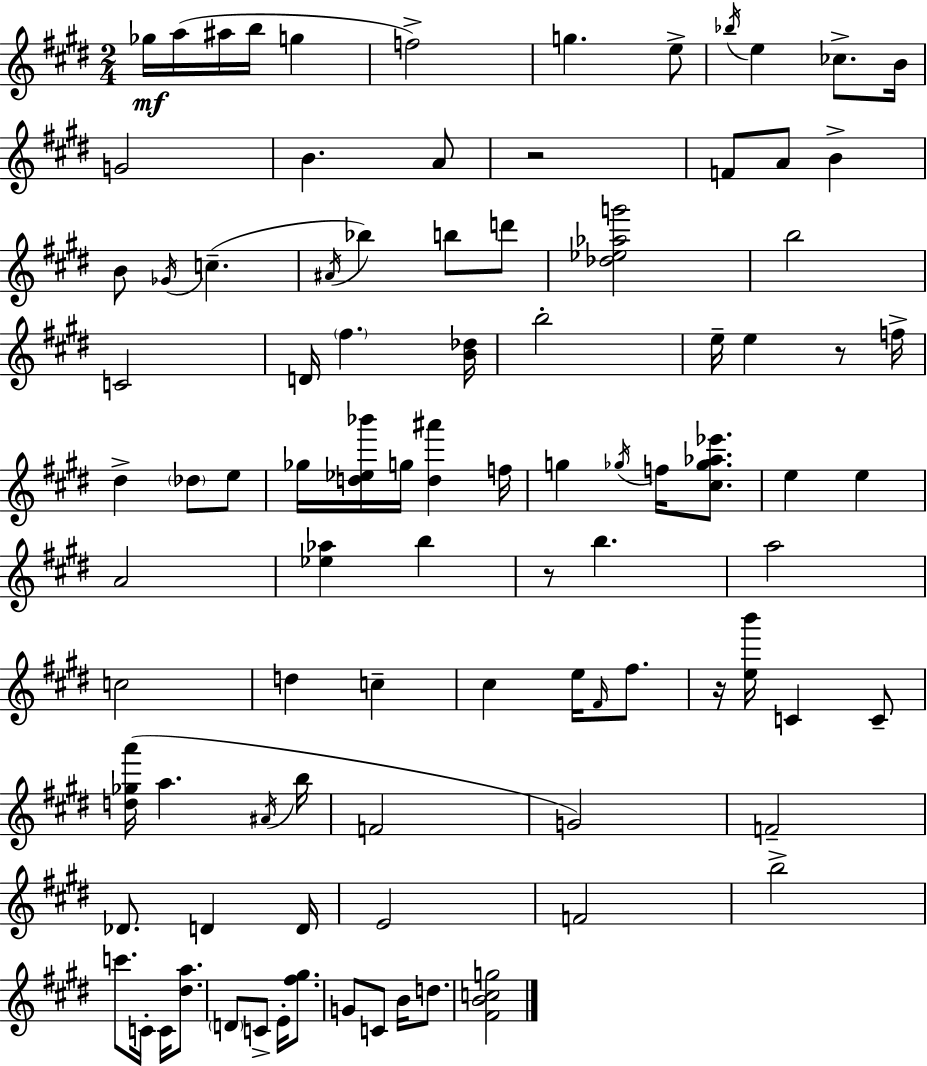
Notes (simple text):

Gb5/s A5/s A#5/s B5/s G5/q F5/h G5/q. E5/e {Bb5/s} E5/q Cb5/e. B4/s G4/h B4/q. A4/e R/h F4/e A4/e B4/q B4/e {Gb4/s} C5/q. {A#4/s} Bb5/q B5/e D6/e [Db5,Eb5,Ab5,G6]/h B5/h C4/h D4/s F#5/q. [B4,Db5]/s B5/h E5/s E5/q R/e F5/s D#5/q Db5/e E5/e Gb5/s [D5,Eb5,Bb6]/s G5/s [D5,A#6]/q F5/s G5/q {Gb5/s} F5/s [C#5,Gb5,Ab5,Eb6]/e. E5/q E5/q A4/h [Eb5,Ab5]/q B5/q R/e B5/q. A5/h C5/h D5/q C5/q C#5/q E5/s {F#4/s} F#5/e. R/s [E5,B6]/s C4/q C4/e [D5,Gb5,A6]/s A5/q. {A#4/s} B5/s F4/h G4/h F4/h Db4/e. D4/q D4/s E4/h F4/h B5/h C6/e. C4/s C4/s [D#5,A5]/e. D4/e C4/e E4/s [F#5,G#5]/e. G4/e C4/e B4/s D5/e. [F#4,B4,C5,G5]/h